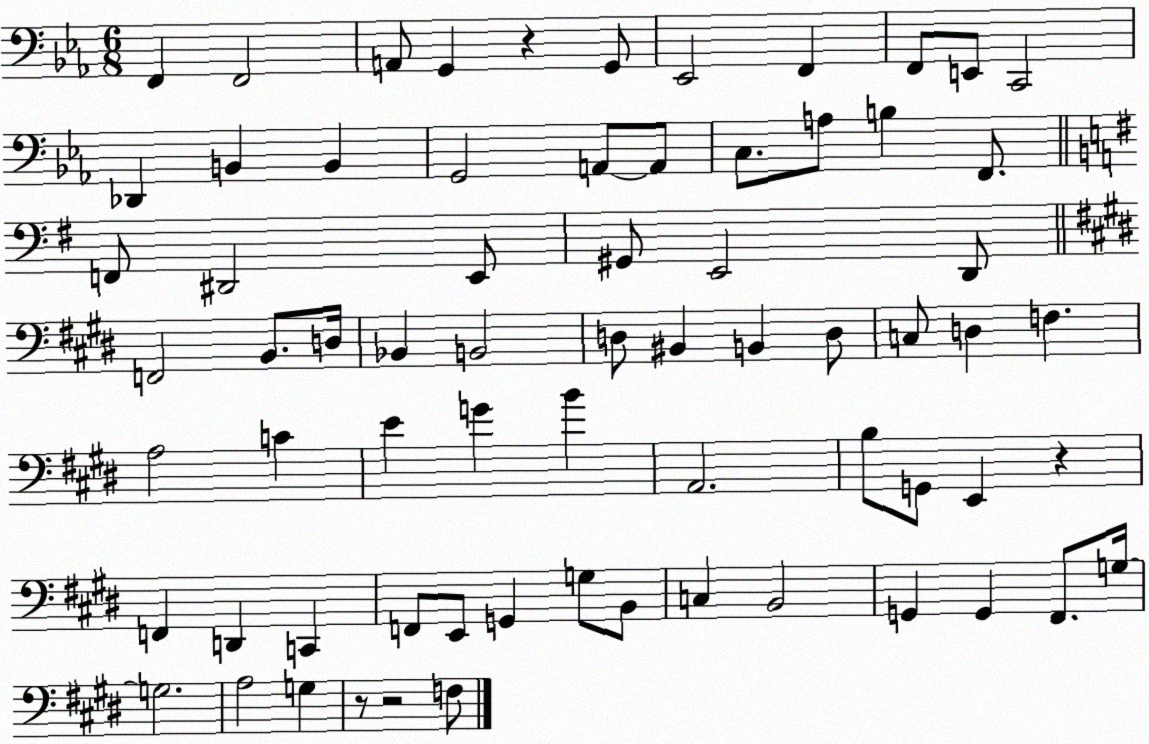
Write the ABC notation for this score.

X:1
T:
M:6/8
L:1/8
K:Eb clef=bass
F,,2 F,,4 | =A,, G,,2 z2 G,, | E,,4 F,,2 | F,, =E,, C,,4 |
_D,,2 =B,,2 =B,,2 | G,,4 =A,,- =A,, | C,3/2 =A, =B,2 F,,3/2 ||
K:Em clef=bass
=F,, ^D,,4 E,, | ^G,, E,,4 D,, ||
K:E clef=bass
=F,,4 B,,3/2 =D,/2 | _B,,2 =B,,4 | =D, ^B,,2 =B,,2 =D, | =C, =D,2 =F,3 |
A,4 =C2 | E2 =G2 B2 | A,,6 | B, =G,, E,,2 z2 |
=F,,2 =D,,2 =C,,2 | =F,, E,, =G,,2 =G, B,, | =C,2 B,,4 | =G,,2 =G,,2 F,,3/2 =G,/2- |
=G,6 | A,4 =G,2 | z z4 =F, |]